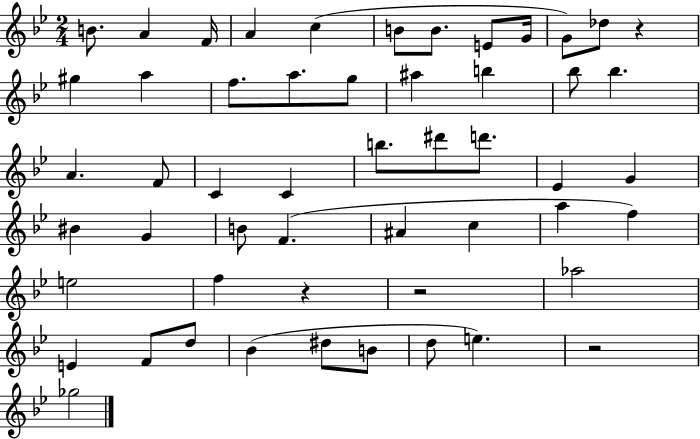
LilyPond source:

{
  \clef treble
  \numericTimeSignature
  \time 2/4
  \key bes \major
  b'8. a'4 f'16 | a'4 c''4( | b'8 b'8. e'8 g'16 | g'8) des''8 r4 | \break gis''4 a''4 | f''8. a''8. g''8 | ais''4 b''4 | bes''8 bes''4. | \break a'4. f'8 | c'4 c'4 | b''8. dis'''8 d'''8. | ees'4 g'4 | \break bis'4 g'4 | b'8 f'4.( | ais'4 c''4 | a''4 f''4) | \break e''2 | f''4 r4 | r2 | aes''2 | \break e'4 f'8 d''8 | bes'4( dis''8 b'8 | d''8 e''4.) | r2 | \break ges''2 | \bar "|."
}